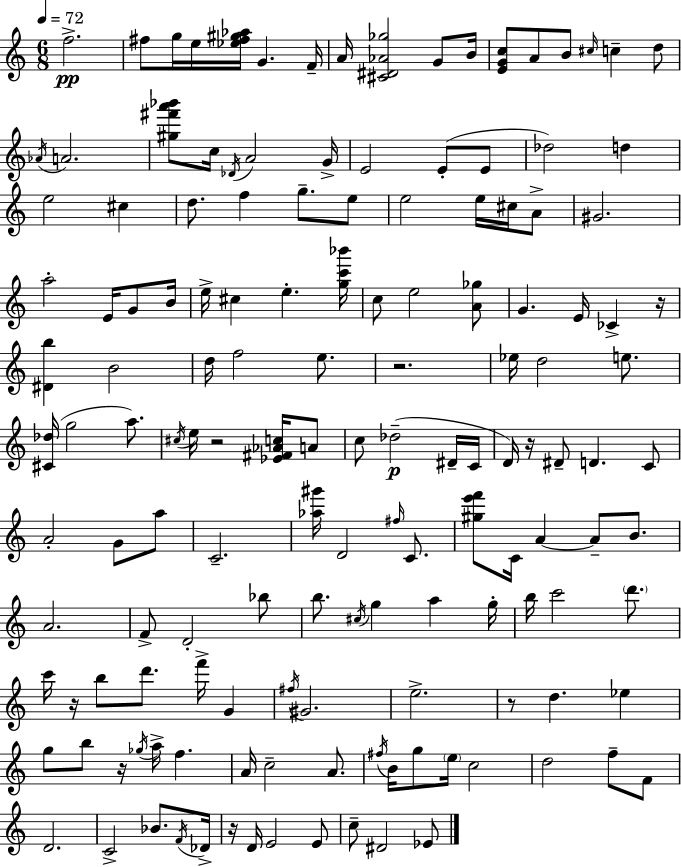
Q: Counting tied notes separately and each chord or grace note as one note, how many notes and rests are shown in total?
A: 147